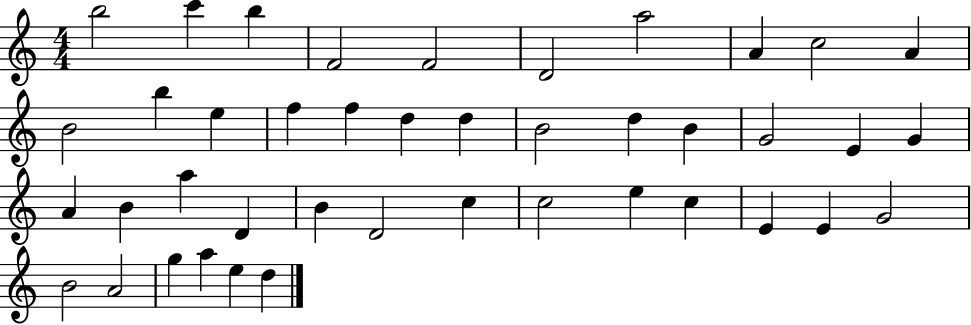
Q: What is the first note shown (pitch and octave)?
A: B5